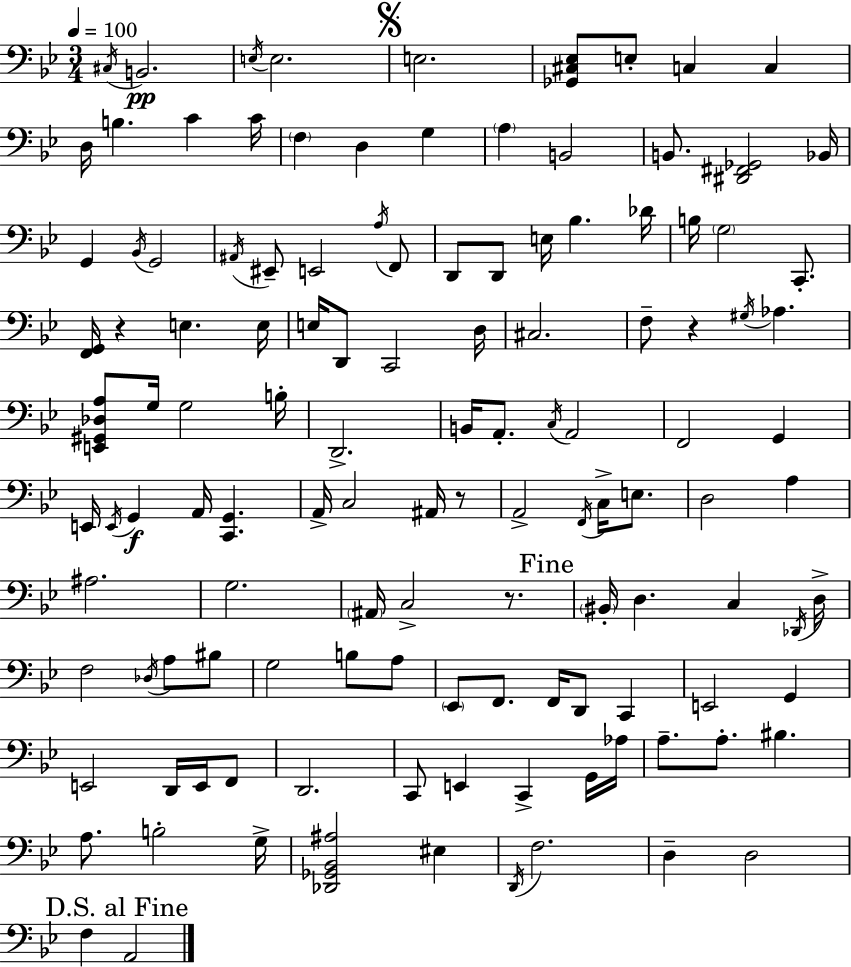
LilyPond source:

{
  \clef bass
  \numericTimeSignature
  \time 3/4
  \key bes \major
  \tempo 4 = 100
  \acciaccatura { cis16 }\pp b,2. | \acciaccatura { e16 } e2. | \mark \markup { \musicglyph "scripts.segno" } e2. | <ges, cis ees>8 e8-. c4 c4 | \break d16 b4. c'4 c'16 | \parenthesize f4 d4 g4 | \parenthesize a4 b,2 | b,8. <dis, fis, ges,>2 bes,16 | \break g,4 \acciaccatura { bes,16 } g,2 | \acciaccatura { ais,16 } eis,8-- e,2 \acciaccatura { a16 } f,8 | d,8 d,8 e16 bes4. des'16 | b16 \parenthesize g2 c,8.-. | \break <f, g,>16 r4 e4. e16 | e16 d,8 c,2 d16 | cis2. | f8-- r4 \acciaccatura { gis16 } aes4. | \break <e, gis, des a>8 g16 g2 b16-. | d,2.-> | b,16 a,8.-. \acciaccatura { c16 } a,2 | f,2 g,4 | \break e,16 \acciaccatura { e,16 }\f g,4 a,16 <c, g,>4. | a,16-> c2 ais,16 r8 | a,2-> \acciaccatura { f,16 } c16-> e8. | d2 a4 | \break ais2. | g2. | \parenthesize ais,16 c2-> r8. | \once \override Score.RehearsalMark.break-visibility = #begin-of-line-invisible \once \override Score.RehearsalMark.self-alignment-X = #RIGHT \mark "Fine" \parenthesize bis,16-. d4. c4 \acciaccatura { des,16 } d16-> | \break f2 \acciaccatura { des16 } a8 bis8 | g2 b8 a8 | \parenthesize ees,8 f,8. f,16 d,8 c,4 | e,2 g,4 | \break e,2 d,16 e,16 f,8 | d,2. | c,8 e,4 c,4-> g,16 aes16 | a8.-- a8.-. bis4. | \break a8. b2-. g16-> | <des, ges, bes, ais>2 eis4 | \acciaccatura { d,16 } f2. | d4-- d2 | \break f4 a,2 | \once \override Score.RehearsalMark.break-visibility = #begin-of-line-invisible \once \override Score.RehearsalMark.self-alignment-X = #RIGHT \mark "D.S. al Fine" \bar "|."
}